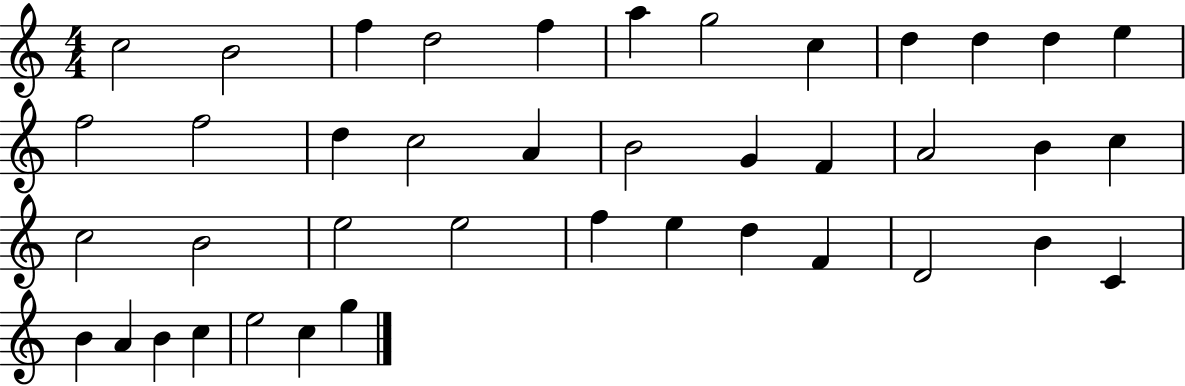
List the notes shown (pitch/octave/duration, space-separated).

C5/h B4/h F5/q D5/h F5/q A5/q G5/h C5/q D5/q D5/q D5/q E5/q F5/h F5/h D5/q C5/h A4/q B4/h G4/q F4/q A4/h B4/q C5/q C5/h B4/h E5/h E5/h F5/q E5/q D5/q F4/q D4/h B4/q C4/q B4/q A4/q B4/q C5/q E5/h C5/q G5/q